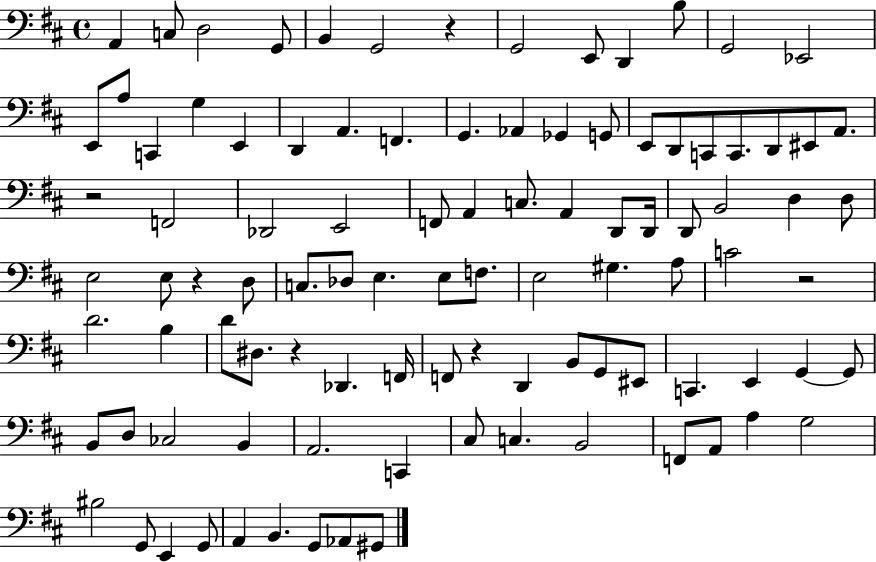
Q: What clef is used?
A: bass